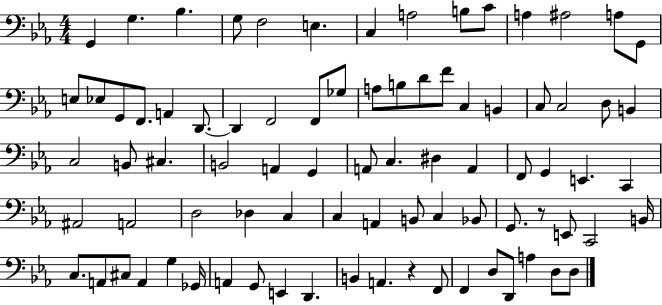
{
  \clef bass
  \numericTimeSignature
  \time 4/4
  \key ees \major
  g,4 g4. bes4. | g8 f2 e4. | c4 a2 b8 c'8 | a4 ais2 a8 g,8 | \break e8 ees8 g,8 f,8. a,4 d,8.~ | d,4 f,2 f,8 ges8 | a8 b8 d'8 f'8 c4 b,4 | c8 c2 d8 b,4 | \break c2 b,8 cis4. | b,2 a,4 g,4 | a,8 c4. dis4 a,4 | f,8 g,4 e,4. c,4 | \break ais,2 a,2 | d2 des4 c4 | c4 a,4 b,8 c4 bes,8 | g,8. r8 e,8 c,2 b,16 | \break c8. a,8 cis8 a,4 g4 ges,16 | a,4 g,8 e,4 d,4. | b,4 a,4. r4 f,8 | f,4 d8 d,8 a4 d8 d8 | \break \bar "|."
}